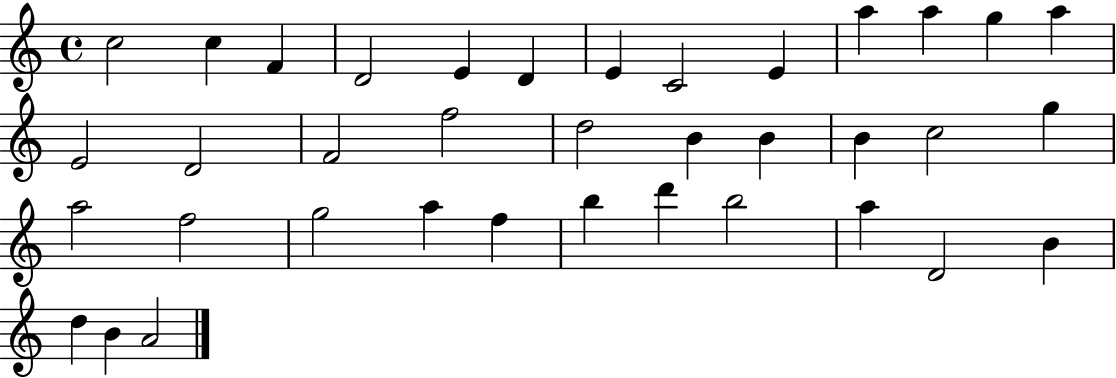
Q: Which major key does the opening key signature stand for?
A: C major